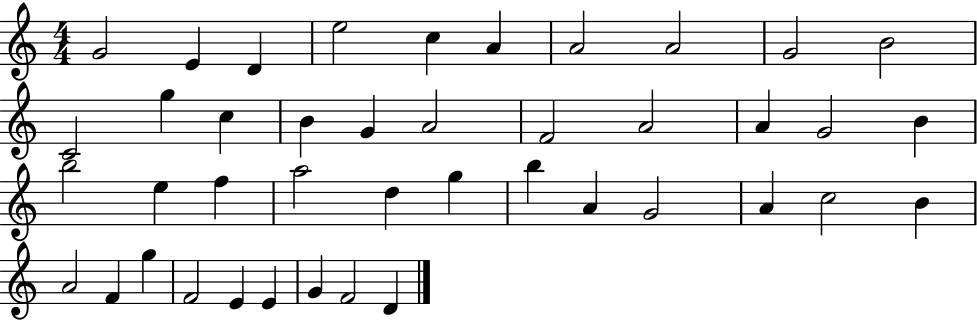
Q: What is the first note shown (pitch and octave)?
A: G4